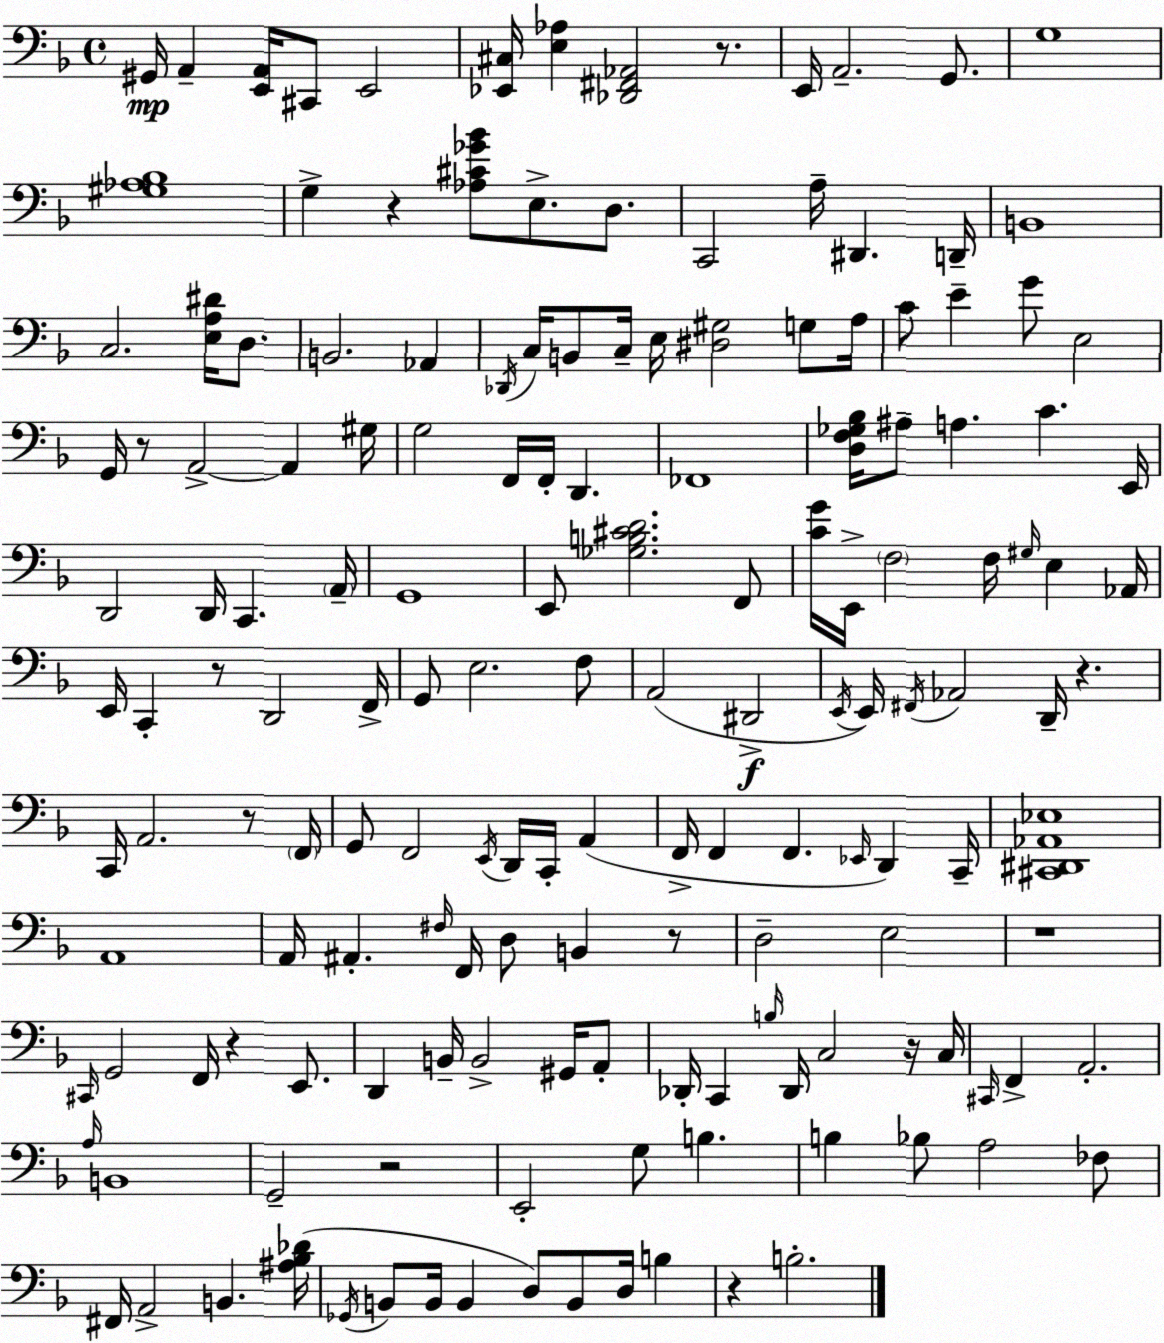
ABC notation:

X:1
T:
M:C
L:1/8
K:Dm clef=bass
!mp!^G,,/2 !tenuto!A,,2 [E,,A,,]/2 ^C,, E,,4 | [_E,,^C,]/2 [=E,_A,]2 [_D,,^F,,_A,,]4 z3/2 | E,,/2 !tenuto!A,,6 G,,3/2 | G,8 |
[^G,_A,B,]8 | !accent!G,2 z2 [_A,^C_GB] !accent!E,3/2 D,3/2 | C,,4 !tenuto!A,/2 ^D,,3 !tenuto!=D,,/2 | =B,,8 |
C,6 [E,A,^D]/2 =D,3/2 | =B,,6 _A,,2 | {/_D,,/2} C,/2 =B,, !tenuto!C,/2 E,/2 [^D,^G,]4 =G, A,/2 | C !tenuto!E2 G E,4 |
G,,/2 z !accent!A,,4- A,,2 ^G,/2 | G,4 F,,/2 .F,,/2 D,,3 | _F,,8 | [D,F,_G,B,]/2 !tenuto!^A, =A,3 C3 E,,/2 |
D,,4 D,,/2 C,,3 !tenuto!A,,/2 | G,,8 | E,, [_G,=B,^CD]6 F,, | [CG]/2 !accent!E,,/2 F,4 F,/2 {^G,/2} E,2 _A,,/2 |
E,,/2 .C,,2 z D,,4 !accent!F,,/2 | G,, E,6 F, | (A,,4 !f!!accent!^D,,4 | {/E,,/2} E,,/2) {/^F,,/2} _A,,4 !tenuto!D,,/2 z3 |
C,,/2 A,,6 z F,,/2 | G,, F,,4 {/E,,/2} D,,/2 .C,,/2 (A,,2 | !accent!F,,/2 F,,2 F,,3 {_E,,/2} D,,2) !tenuto!C,,/2 | [^C,,^D,,_A,,_E,]8 |
A,,8 | A,,/2 .^A,,3 {^F,/2} =F,,/2 D, =B,,2 z | !tenuto!D,4 E,4 | z8 |
{^C,,/2} G,,4 F,,/2 z2 E,,3/2 | D,,2 !tenuto!=B,,/2 !accent!=B,,4 ^G,,/2 .A,, | ._D,,/2 C,,2 {=B,/2} _D,,/2 C,4 z/2 C,/2 | {^C,,/2} !accent!F,,2 .A,,6 |
{A,/2} =B,,8 | !tenuto!G,,4 z4 | .E,,4 G, =B,3 | =B,2 _B, A,4 _F, |
^F,,/2 !accent!A,,4 =B,,3 ([^A,_B,_D]/2 | {/_G,,/2} =B,, =B,,/2 =B,,2 D,) =B,, D,/2 =B,2 | z2 .=B,6 |]